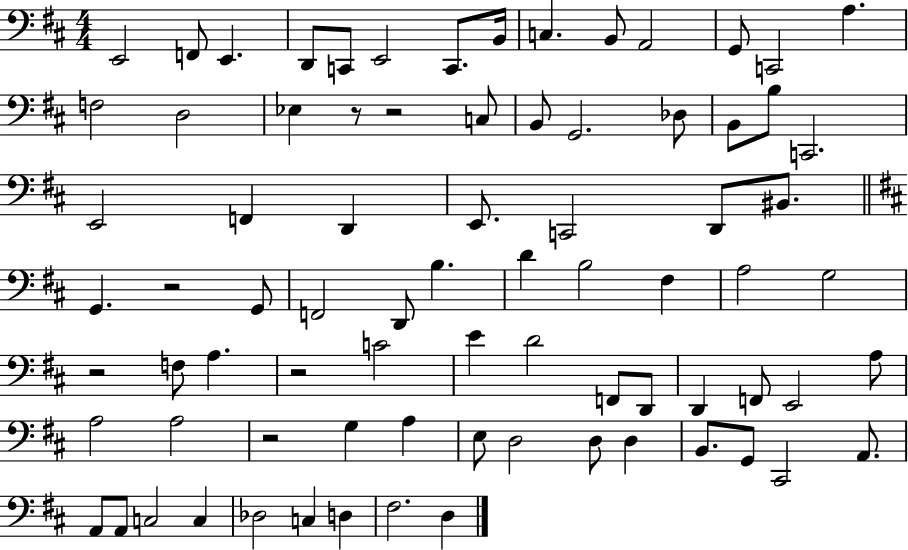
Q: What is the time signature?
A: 4/4